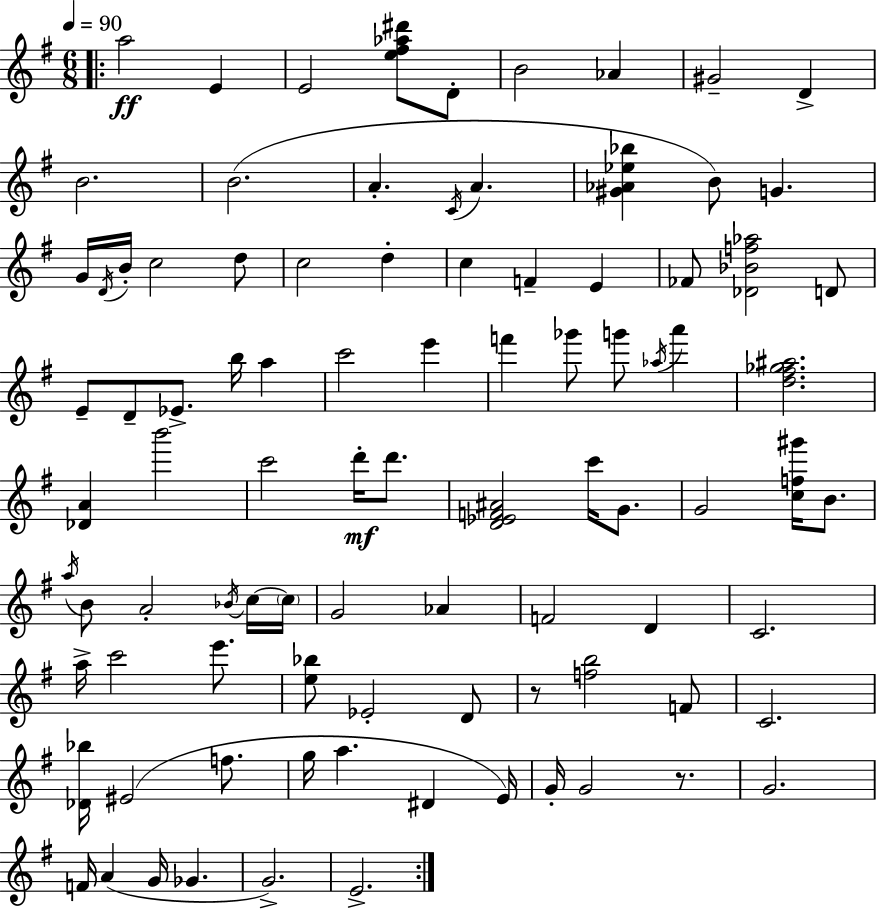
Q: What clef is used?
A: treble